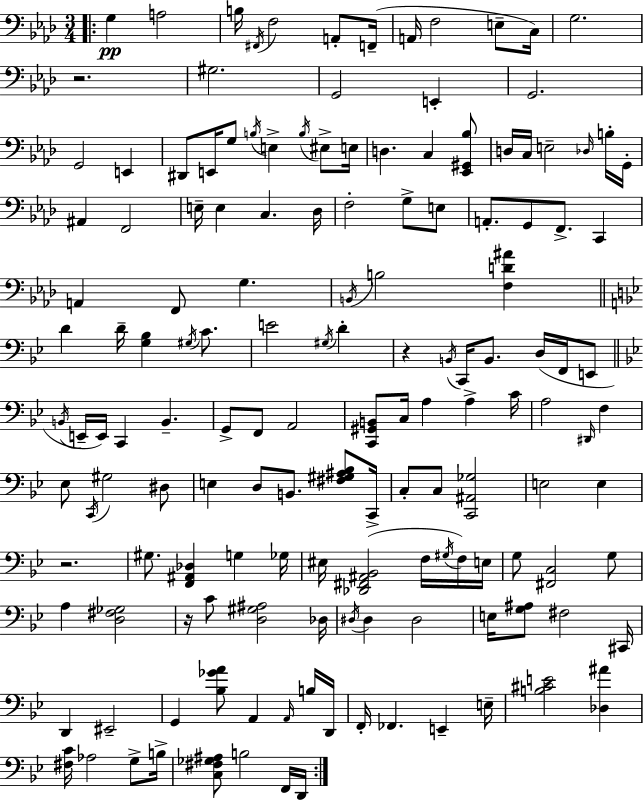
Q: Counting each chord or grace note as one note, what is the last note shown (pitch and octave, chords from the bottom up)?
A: D2